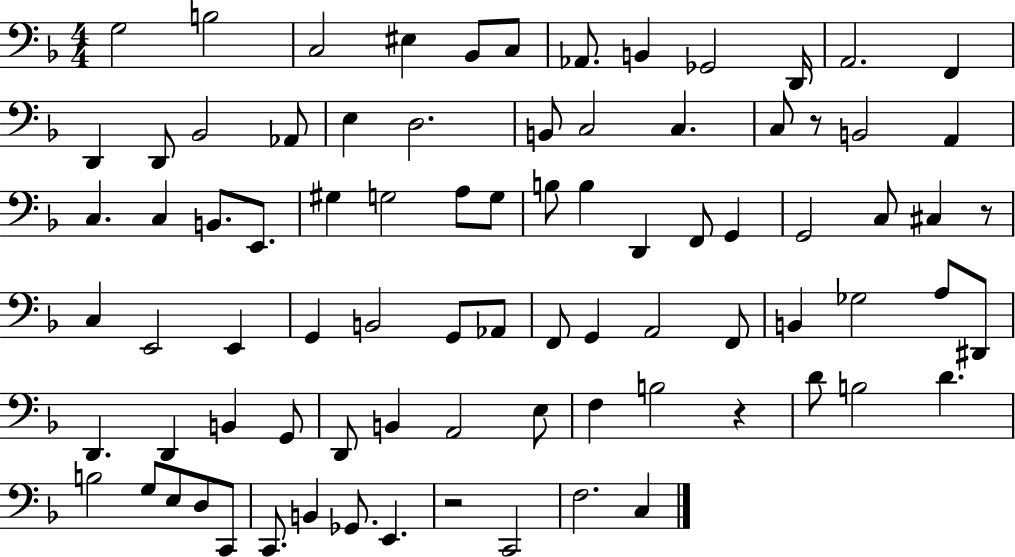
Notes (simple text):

G3/h B3/h C3/h E#3/q Bb2/e C3/e Ab2/e. B2/q Gb2/h D2/s A2/h. F2/q D2/q D2/e Bb2/h Ab2/e E3/q D3/h. B2/e C3/h C3/q. C3/e R/e B2/h A2/q C3/q. C3/q B2/e. E2/e. G#3/q G3/h A3/e G3/e B3/e B3/q D2/q F2/e G2/q G2/h C3/e C#3/q R/e C3/q E2/h E2/q G2/q B2/h G2/e Ab2/e F2/e G2/q A2/h F2/e B2/q Gb3/h A3/e D#2/e D2/q. D2/q B2/q G2/e D2/e B2/q A2/h E3/e F3/q B3/h R/q D4/e B3/h D4/q. B3/h G3/e E3/e D3/e C2/e C2/e. B2/q Gb2/e. E2/q. R/h C2/h F3/h. C3/q